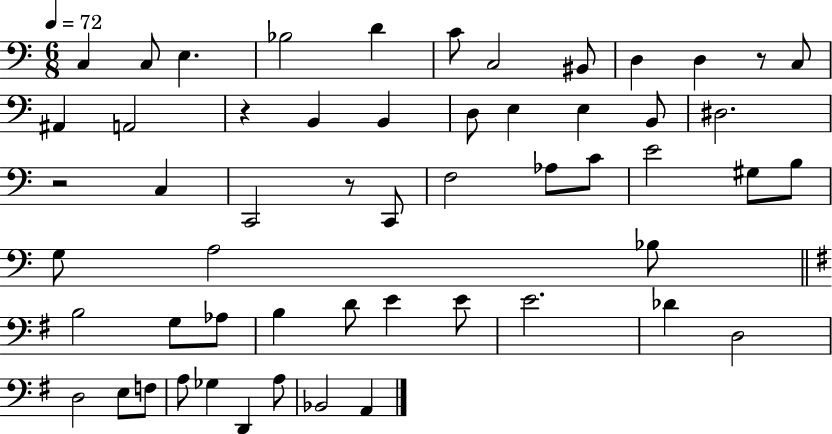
C3/q C3/e E3/q. Bb3/h D4/q C4/e C3/h B#2/e D3/q D3/q R/e C3/e A#2/q A2/h R/q B2/q B2/q D3/e E3/q E3/q B2/e D#3/h. R/h C3/q C2/h R/e C2/e F3/h Ab3/e C4/e E4/h G#3/e B3/e G3/e A3/h Bb3/e B3/h G3/e Ab3/e B3/q D4/e E4/q E4/e E4/h. Db4/q D3/h D3/h E3/e F3/e A3/e Gb3/q D2/q A3/e Bb2/h A2/q